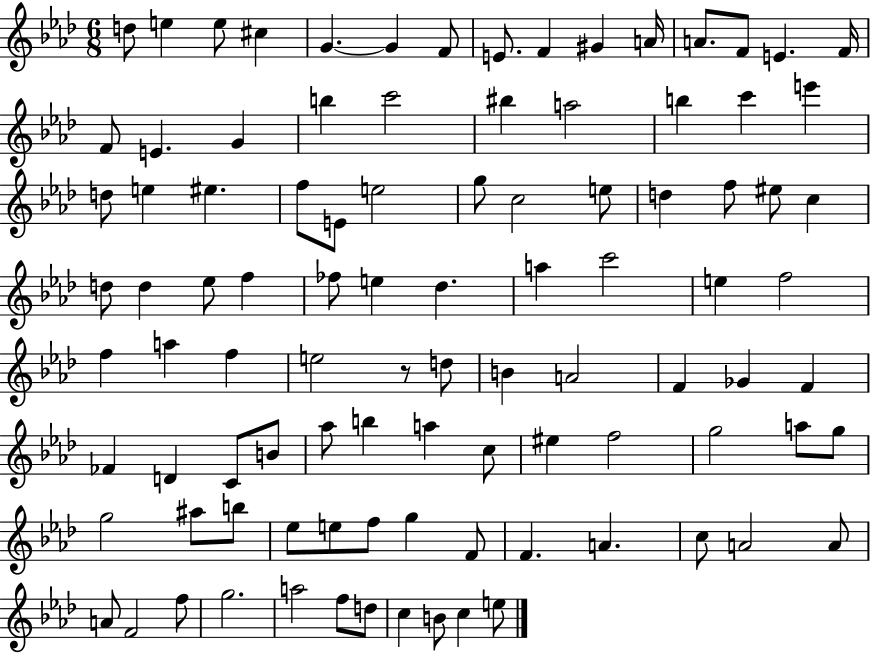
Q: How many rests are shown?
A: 1